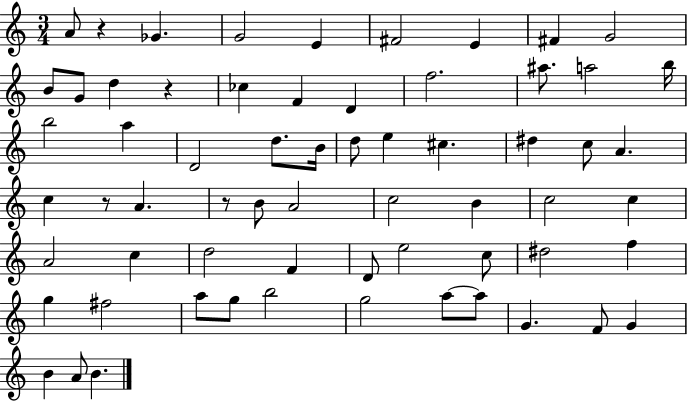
{
  \clef treble
  \numericTimeSignature
  \time 3/4
  \key c \major
  a'8 r4 ges'4. | g'2 e'4 | fis'2 e'4 | fis'4 g'2 | \break b'8 g'8 d''4 r4 | ces''4 f'4 d'4 | f''2. | ais''8. a''2 b''16 | \break b''2 a''4 | d'2 d''8. b'16 | d''8 e''4 cis''4. | dis''4 c''8 a'4. | \break c''4 r8 a'4. | r8 b'8 a'2 | c''2 b'4 | c''2 c''4 | \break a'2 c''4 | d''2 f'4 | d'8 e''2 c''8 | dis''2 f''4 | \break g''4 fis''2 | a''8 g''8 b''2 | g''2 a''8~ a''8 | g'4. f'8 g'4 | \break b'4 a'8 b'4. | \bar "|."
}